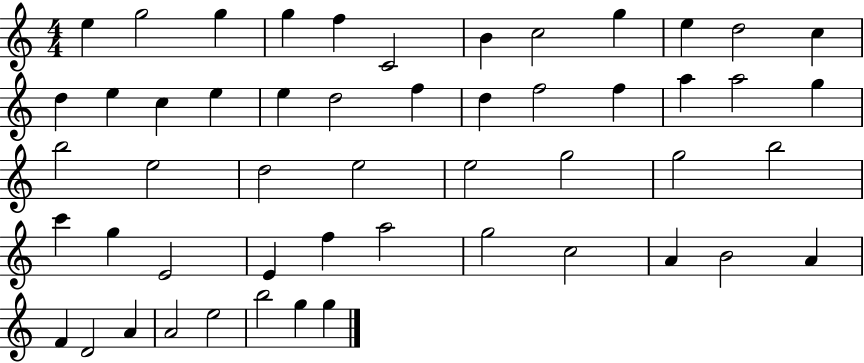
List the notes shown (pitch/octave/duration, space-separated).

E5/q G5/h G5/q G5/q F5/q C4/h B4/q C5/h G5/q E5/q D5/h C5/q D5/q E5/q C5/q E5/q E5/q D5/h F5/q D5/q F5/h F5/q A5/q A5/h G5/q B5/h E5/h D5/h E5/h E5/h G5/h G5/h B5/h C6/q G5/q E4/h E4/q F5/q A5/h G5/h C5/h A4/q B4/h A4/q F4/q D4/h A4/q A4/h E5/h B5/h G5/q G5/q